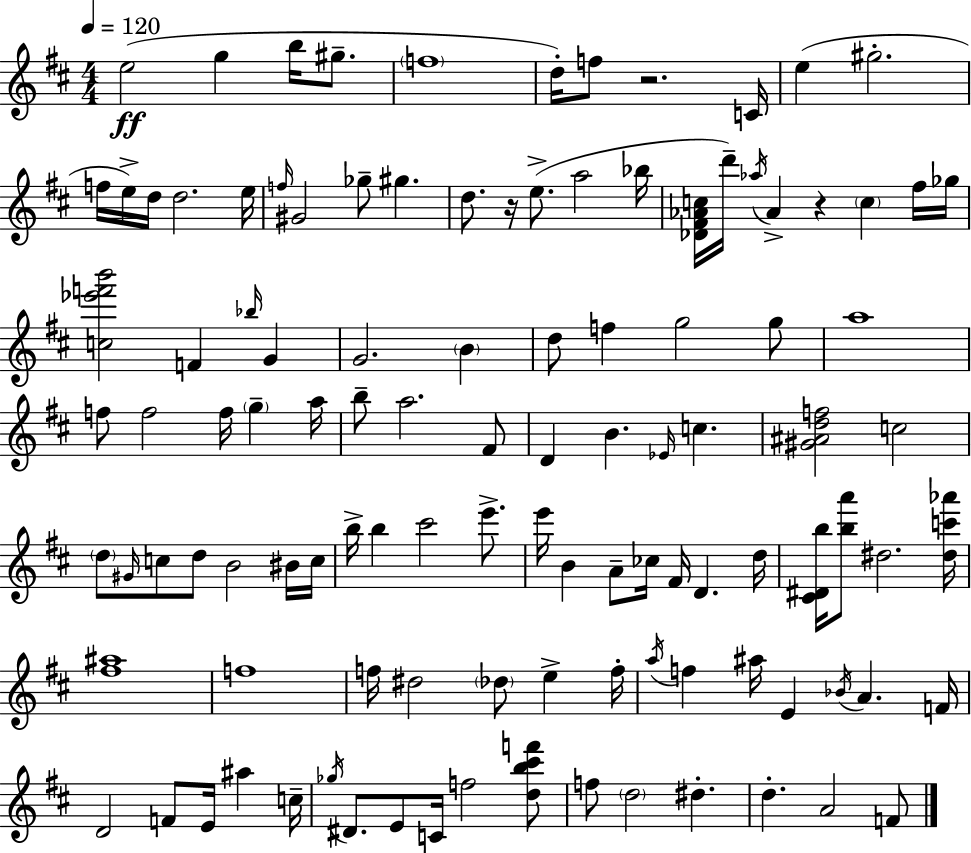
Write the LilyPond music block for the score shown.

{
  \clef treble
  \numericTimeSignature
  \time 4/4
  \key d \major
  \tempo 4 = 120
  e''2(\ff g''4 b''16 gis''8.-- | \parenthesize f''1 | d''16-.) f''8 r2. c'16 | e''4( gis''2.-. | \break f''16 e''16->) d''16 d''2. e''16 | \grace { f''16 } gis'2 ges''8-- gis''4. | d''8. r16 e''8.->( a''2 bes''16 | <des' fis' aes' c''>16 d'''16--) \acciaccatura { aes''16 } aes'4-> r4 \parenthesize c''4 fis''16 ges''16 | \break <c'' ees''' f''' b'''>2 f'4 \grace { bes''16 } g'4 | g'2. \parenthesize b'4 | d''8 f''4 g''2 g''8 | a''1 | \break f''8 f''2 f''16 \parenthesize g''4-- a''16 | b''8-- a''2. fis'8 | d'4 b'4. \grace { ees'16 } c''4. | <gis' ais' d'' f''>2 c''2 | \break \parenthesize d''8 \grace { gis'16 } c''8 d''8 b'2 bis'16 c''16 | b''16-> b''4 cis'''2 e'''8.-> | e'''16 b'4 a'8-- ces''16 fis'16 d'4. d''16 | <cis' dis' b''>16 <b'' a'''>8 dis''2. <dis'' c''' aes'''>16 | \break <fis'' ais''>1 | f''1 | f''16 dis''2 \parenthesize des''8 e''4-> f''16-. | \acciaccatura { a''16 } f''4 ais''16 e'4 \acciaccatura { bes'16 } a'4. f'16 | \break d'2 f'8 e'16 ais''4 c''16-- | \acciaccatura { ges''16 } dis'8. e'8 c'16 f''2 <d'' b'' cis''' f'''>8 | f''8 \parenthesize d''2 dis''4.-. | d''4.-. a'2 f'8 | \break \bar "|."
}